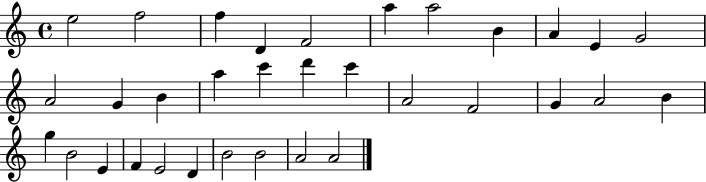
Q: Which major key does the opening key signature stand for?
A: C major